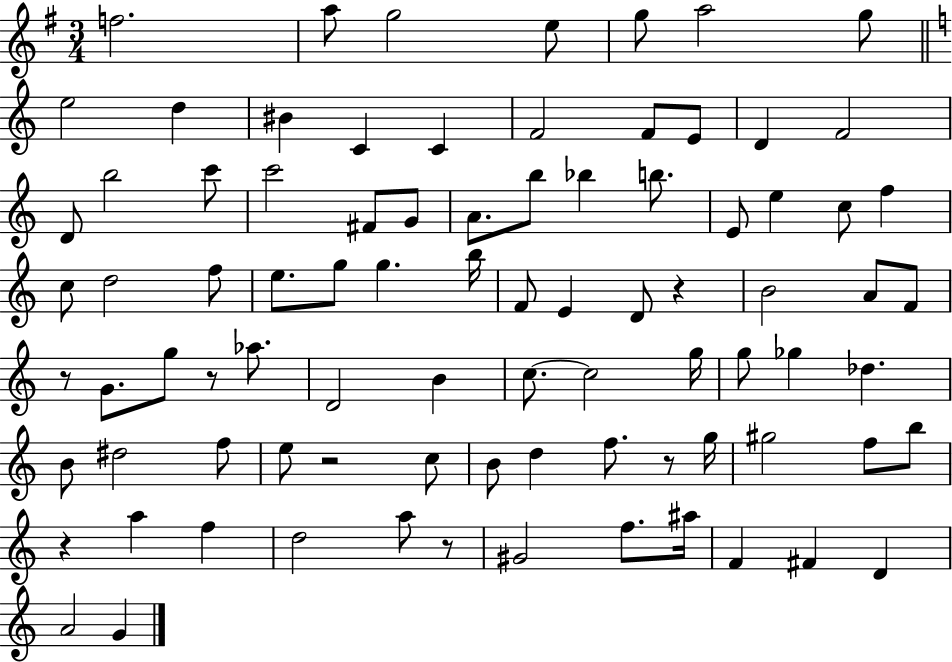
{
  \clef treble
  \numericTimeSignature
  \time 3/4
  \key g \major
  f''2. | a''8 g''2 e''8 | g''8 a''2 g''8 | \bar "||" \break \key c \major e''2 d''4 | bis'4 c'4 c'4 | f'2 f'8 e'8 | d'4 f'2 | \break d'8 b''2 c'''8 | c'''2 fis'8 g'8 | a'8. b''8 bes''4 b''8. | e'8 e''4 c''8 f''4 | \break c''8 d''2 f''8 | e''8. g''8 g''4. b''16 | f'8 e'4 d'8 r4 | b'2 a'8 f'8 | \break r8 g'8. g''8 r8 aes''8. | d'2 b'4 | c''8.~ c''2 g''16 | g''8 ges''4 des''4. | \break b'8 dis''2 f''8 | e''8 r2 c''8 | b'8 d''4 f''8. r8 g''16 | gis''2 f''8 b''8 | \break r4 a''4 f''4 | d''2 a''8 r8 | gis'2 f''8. ais''16 | f'4 fis'4 d'4 | \break a'2 g'4 | \bar "|."
}